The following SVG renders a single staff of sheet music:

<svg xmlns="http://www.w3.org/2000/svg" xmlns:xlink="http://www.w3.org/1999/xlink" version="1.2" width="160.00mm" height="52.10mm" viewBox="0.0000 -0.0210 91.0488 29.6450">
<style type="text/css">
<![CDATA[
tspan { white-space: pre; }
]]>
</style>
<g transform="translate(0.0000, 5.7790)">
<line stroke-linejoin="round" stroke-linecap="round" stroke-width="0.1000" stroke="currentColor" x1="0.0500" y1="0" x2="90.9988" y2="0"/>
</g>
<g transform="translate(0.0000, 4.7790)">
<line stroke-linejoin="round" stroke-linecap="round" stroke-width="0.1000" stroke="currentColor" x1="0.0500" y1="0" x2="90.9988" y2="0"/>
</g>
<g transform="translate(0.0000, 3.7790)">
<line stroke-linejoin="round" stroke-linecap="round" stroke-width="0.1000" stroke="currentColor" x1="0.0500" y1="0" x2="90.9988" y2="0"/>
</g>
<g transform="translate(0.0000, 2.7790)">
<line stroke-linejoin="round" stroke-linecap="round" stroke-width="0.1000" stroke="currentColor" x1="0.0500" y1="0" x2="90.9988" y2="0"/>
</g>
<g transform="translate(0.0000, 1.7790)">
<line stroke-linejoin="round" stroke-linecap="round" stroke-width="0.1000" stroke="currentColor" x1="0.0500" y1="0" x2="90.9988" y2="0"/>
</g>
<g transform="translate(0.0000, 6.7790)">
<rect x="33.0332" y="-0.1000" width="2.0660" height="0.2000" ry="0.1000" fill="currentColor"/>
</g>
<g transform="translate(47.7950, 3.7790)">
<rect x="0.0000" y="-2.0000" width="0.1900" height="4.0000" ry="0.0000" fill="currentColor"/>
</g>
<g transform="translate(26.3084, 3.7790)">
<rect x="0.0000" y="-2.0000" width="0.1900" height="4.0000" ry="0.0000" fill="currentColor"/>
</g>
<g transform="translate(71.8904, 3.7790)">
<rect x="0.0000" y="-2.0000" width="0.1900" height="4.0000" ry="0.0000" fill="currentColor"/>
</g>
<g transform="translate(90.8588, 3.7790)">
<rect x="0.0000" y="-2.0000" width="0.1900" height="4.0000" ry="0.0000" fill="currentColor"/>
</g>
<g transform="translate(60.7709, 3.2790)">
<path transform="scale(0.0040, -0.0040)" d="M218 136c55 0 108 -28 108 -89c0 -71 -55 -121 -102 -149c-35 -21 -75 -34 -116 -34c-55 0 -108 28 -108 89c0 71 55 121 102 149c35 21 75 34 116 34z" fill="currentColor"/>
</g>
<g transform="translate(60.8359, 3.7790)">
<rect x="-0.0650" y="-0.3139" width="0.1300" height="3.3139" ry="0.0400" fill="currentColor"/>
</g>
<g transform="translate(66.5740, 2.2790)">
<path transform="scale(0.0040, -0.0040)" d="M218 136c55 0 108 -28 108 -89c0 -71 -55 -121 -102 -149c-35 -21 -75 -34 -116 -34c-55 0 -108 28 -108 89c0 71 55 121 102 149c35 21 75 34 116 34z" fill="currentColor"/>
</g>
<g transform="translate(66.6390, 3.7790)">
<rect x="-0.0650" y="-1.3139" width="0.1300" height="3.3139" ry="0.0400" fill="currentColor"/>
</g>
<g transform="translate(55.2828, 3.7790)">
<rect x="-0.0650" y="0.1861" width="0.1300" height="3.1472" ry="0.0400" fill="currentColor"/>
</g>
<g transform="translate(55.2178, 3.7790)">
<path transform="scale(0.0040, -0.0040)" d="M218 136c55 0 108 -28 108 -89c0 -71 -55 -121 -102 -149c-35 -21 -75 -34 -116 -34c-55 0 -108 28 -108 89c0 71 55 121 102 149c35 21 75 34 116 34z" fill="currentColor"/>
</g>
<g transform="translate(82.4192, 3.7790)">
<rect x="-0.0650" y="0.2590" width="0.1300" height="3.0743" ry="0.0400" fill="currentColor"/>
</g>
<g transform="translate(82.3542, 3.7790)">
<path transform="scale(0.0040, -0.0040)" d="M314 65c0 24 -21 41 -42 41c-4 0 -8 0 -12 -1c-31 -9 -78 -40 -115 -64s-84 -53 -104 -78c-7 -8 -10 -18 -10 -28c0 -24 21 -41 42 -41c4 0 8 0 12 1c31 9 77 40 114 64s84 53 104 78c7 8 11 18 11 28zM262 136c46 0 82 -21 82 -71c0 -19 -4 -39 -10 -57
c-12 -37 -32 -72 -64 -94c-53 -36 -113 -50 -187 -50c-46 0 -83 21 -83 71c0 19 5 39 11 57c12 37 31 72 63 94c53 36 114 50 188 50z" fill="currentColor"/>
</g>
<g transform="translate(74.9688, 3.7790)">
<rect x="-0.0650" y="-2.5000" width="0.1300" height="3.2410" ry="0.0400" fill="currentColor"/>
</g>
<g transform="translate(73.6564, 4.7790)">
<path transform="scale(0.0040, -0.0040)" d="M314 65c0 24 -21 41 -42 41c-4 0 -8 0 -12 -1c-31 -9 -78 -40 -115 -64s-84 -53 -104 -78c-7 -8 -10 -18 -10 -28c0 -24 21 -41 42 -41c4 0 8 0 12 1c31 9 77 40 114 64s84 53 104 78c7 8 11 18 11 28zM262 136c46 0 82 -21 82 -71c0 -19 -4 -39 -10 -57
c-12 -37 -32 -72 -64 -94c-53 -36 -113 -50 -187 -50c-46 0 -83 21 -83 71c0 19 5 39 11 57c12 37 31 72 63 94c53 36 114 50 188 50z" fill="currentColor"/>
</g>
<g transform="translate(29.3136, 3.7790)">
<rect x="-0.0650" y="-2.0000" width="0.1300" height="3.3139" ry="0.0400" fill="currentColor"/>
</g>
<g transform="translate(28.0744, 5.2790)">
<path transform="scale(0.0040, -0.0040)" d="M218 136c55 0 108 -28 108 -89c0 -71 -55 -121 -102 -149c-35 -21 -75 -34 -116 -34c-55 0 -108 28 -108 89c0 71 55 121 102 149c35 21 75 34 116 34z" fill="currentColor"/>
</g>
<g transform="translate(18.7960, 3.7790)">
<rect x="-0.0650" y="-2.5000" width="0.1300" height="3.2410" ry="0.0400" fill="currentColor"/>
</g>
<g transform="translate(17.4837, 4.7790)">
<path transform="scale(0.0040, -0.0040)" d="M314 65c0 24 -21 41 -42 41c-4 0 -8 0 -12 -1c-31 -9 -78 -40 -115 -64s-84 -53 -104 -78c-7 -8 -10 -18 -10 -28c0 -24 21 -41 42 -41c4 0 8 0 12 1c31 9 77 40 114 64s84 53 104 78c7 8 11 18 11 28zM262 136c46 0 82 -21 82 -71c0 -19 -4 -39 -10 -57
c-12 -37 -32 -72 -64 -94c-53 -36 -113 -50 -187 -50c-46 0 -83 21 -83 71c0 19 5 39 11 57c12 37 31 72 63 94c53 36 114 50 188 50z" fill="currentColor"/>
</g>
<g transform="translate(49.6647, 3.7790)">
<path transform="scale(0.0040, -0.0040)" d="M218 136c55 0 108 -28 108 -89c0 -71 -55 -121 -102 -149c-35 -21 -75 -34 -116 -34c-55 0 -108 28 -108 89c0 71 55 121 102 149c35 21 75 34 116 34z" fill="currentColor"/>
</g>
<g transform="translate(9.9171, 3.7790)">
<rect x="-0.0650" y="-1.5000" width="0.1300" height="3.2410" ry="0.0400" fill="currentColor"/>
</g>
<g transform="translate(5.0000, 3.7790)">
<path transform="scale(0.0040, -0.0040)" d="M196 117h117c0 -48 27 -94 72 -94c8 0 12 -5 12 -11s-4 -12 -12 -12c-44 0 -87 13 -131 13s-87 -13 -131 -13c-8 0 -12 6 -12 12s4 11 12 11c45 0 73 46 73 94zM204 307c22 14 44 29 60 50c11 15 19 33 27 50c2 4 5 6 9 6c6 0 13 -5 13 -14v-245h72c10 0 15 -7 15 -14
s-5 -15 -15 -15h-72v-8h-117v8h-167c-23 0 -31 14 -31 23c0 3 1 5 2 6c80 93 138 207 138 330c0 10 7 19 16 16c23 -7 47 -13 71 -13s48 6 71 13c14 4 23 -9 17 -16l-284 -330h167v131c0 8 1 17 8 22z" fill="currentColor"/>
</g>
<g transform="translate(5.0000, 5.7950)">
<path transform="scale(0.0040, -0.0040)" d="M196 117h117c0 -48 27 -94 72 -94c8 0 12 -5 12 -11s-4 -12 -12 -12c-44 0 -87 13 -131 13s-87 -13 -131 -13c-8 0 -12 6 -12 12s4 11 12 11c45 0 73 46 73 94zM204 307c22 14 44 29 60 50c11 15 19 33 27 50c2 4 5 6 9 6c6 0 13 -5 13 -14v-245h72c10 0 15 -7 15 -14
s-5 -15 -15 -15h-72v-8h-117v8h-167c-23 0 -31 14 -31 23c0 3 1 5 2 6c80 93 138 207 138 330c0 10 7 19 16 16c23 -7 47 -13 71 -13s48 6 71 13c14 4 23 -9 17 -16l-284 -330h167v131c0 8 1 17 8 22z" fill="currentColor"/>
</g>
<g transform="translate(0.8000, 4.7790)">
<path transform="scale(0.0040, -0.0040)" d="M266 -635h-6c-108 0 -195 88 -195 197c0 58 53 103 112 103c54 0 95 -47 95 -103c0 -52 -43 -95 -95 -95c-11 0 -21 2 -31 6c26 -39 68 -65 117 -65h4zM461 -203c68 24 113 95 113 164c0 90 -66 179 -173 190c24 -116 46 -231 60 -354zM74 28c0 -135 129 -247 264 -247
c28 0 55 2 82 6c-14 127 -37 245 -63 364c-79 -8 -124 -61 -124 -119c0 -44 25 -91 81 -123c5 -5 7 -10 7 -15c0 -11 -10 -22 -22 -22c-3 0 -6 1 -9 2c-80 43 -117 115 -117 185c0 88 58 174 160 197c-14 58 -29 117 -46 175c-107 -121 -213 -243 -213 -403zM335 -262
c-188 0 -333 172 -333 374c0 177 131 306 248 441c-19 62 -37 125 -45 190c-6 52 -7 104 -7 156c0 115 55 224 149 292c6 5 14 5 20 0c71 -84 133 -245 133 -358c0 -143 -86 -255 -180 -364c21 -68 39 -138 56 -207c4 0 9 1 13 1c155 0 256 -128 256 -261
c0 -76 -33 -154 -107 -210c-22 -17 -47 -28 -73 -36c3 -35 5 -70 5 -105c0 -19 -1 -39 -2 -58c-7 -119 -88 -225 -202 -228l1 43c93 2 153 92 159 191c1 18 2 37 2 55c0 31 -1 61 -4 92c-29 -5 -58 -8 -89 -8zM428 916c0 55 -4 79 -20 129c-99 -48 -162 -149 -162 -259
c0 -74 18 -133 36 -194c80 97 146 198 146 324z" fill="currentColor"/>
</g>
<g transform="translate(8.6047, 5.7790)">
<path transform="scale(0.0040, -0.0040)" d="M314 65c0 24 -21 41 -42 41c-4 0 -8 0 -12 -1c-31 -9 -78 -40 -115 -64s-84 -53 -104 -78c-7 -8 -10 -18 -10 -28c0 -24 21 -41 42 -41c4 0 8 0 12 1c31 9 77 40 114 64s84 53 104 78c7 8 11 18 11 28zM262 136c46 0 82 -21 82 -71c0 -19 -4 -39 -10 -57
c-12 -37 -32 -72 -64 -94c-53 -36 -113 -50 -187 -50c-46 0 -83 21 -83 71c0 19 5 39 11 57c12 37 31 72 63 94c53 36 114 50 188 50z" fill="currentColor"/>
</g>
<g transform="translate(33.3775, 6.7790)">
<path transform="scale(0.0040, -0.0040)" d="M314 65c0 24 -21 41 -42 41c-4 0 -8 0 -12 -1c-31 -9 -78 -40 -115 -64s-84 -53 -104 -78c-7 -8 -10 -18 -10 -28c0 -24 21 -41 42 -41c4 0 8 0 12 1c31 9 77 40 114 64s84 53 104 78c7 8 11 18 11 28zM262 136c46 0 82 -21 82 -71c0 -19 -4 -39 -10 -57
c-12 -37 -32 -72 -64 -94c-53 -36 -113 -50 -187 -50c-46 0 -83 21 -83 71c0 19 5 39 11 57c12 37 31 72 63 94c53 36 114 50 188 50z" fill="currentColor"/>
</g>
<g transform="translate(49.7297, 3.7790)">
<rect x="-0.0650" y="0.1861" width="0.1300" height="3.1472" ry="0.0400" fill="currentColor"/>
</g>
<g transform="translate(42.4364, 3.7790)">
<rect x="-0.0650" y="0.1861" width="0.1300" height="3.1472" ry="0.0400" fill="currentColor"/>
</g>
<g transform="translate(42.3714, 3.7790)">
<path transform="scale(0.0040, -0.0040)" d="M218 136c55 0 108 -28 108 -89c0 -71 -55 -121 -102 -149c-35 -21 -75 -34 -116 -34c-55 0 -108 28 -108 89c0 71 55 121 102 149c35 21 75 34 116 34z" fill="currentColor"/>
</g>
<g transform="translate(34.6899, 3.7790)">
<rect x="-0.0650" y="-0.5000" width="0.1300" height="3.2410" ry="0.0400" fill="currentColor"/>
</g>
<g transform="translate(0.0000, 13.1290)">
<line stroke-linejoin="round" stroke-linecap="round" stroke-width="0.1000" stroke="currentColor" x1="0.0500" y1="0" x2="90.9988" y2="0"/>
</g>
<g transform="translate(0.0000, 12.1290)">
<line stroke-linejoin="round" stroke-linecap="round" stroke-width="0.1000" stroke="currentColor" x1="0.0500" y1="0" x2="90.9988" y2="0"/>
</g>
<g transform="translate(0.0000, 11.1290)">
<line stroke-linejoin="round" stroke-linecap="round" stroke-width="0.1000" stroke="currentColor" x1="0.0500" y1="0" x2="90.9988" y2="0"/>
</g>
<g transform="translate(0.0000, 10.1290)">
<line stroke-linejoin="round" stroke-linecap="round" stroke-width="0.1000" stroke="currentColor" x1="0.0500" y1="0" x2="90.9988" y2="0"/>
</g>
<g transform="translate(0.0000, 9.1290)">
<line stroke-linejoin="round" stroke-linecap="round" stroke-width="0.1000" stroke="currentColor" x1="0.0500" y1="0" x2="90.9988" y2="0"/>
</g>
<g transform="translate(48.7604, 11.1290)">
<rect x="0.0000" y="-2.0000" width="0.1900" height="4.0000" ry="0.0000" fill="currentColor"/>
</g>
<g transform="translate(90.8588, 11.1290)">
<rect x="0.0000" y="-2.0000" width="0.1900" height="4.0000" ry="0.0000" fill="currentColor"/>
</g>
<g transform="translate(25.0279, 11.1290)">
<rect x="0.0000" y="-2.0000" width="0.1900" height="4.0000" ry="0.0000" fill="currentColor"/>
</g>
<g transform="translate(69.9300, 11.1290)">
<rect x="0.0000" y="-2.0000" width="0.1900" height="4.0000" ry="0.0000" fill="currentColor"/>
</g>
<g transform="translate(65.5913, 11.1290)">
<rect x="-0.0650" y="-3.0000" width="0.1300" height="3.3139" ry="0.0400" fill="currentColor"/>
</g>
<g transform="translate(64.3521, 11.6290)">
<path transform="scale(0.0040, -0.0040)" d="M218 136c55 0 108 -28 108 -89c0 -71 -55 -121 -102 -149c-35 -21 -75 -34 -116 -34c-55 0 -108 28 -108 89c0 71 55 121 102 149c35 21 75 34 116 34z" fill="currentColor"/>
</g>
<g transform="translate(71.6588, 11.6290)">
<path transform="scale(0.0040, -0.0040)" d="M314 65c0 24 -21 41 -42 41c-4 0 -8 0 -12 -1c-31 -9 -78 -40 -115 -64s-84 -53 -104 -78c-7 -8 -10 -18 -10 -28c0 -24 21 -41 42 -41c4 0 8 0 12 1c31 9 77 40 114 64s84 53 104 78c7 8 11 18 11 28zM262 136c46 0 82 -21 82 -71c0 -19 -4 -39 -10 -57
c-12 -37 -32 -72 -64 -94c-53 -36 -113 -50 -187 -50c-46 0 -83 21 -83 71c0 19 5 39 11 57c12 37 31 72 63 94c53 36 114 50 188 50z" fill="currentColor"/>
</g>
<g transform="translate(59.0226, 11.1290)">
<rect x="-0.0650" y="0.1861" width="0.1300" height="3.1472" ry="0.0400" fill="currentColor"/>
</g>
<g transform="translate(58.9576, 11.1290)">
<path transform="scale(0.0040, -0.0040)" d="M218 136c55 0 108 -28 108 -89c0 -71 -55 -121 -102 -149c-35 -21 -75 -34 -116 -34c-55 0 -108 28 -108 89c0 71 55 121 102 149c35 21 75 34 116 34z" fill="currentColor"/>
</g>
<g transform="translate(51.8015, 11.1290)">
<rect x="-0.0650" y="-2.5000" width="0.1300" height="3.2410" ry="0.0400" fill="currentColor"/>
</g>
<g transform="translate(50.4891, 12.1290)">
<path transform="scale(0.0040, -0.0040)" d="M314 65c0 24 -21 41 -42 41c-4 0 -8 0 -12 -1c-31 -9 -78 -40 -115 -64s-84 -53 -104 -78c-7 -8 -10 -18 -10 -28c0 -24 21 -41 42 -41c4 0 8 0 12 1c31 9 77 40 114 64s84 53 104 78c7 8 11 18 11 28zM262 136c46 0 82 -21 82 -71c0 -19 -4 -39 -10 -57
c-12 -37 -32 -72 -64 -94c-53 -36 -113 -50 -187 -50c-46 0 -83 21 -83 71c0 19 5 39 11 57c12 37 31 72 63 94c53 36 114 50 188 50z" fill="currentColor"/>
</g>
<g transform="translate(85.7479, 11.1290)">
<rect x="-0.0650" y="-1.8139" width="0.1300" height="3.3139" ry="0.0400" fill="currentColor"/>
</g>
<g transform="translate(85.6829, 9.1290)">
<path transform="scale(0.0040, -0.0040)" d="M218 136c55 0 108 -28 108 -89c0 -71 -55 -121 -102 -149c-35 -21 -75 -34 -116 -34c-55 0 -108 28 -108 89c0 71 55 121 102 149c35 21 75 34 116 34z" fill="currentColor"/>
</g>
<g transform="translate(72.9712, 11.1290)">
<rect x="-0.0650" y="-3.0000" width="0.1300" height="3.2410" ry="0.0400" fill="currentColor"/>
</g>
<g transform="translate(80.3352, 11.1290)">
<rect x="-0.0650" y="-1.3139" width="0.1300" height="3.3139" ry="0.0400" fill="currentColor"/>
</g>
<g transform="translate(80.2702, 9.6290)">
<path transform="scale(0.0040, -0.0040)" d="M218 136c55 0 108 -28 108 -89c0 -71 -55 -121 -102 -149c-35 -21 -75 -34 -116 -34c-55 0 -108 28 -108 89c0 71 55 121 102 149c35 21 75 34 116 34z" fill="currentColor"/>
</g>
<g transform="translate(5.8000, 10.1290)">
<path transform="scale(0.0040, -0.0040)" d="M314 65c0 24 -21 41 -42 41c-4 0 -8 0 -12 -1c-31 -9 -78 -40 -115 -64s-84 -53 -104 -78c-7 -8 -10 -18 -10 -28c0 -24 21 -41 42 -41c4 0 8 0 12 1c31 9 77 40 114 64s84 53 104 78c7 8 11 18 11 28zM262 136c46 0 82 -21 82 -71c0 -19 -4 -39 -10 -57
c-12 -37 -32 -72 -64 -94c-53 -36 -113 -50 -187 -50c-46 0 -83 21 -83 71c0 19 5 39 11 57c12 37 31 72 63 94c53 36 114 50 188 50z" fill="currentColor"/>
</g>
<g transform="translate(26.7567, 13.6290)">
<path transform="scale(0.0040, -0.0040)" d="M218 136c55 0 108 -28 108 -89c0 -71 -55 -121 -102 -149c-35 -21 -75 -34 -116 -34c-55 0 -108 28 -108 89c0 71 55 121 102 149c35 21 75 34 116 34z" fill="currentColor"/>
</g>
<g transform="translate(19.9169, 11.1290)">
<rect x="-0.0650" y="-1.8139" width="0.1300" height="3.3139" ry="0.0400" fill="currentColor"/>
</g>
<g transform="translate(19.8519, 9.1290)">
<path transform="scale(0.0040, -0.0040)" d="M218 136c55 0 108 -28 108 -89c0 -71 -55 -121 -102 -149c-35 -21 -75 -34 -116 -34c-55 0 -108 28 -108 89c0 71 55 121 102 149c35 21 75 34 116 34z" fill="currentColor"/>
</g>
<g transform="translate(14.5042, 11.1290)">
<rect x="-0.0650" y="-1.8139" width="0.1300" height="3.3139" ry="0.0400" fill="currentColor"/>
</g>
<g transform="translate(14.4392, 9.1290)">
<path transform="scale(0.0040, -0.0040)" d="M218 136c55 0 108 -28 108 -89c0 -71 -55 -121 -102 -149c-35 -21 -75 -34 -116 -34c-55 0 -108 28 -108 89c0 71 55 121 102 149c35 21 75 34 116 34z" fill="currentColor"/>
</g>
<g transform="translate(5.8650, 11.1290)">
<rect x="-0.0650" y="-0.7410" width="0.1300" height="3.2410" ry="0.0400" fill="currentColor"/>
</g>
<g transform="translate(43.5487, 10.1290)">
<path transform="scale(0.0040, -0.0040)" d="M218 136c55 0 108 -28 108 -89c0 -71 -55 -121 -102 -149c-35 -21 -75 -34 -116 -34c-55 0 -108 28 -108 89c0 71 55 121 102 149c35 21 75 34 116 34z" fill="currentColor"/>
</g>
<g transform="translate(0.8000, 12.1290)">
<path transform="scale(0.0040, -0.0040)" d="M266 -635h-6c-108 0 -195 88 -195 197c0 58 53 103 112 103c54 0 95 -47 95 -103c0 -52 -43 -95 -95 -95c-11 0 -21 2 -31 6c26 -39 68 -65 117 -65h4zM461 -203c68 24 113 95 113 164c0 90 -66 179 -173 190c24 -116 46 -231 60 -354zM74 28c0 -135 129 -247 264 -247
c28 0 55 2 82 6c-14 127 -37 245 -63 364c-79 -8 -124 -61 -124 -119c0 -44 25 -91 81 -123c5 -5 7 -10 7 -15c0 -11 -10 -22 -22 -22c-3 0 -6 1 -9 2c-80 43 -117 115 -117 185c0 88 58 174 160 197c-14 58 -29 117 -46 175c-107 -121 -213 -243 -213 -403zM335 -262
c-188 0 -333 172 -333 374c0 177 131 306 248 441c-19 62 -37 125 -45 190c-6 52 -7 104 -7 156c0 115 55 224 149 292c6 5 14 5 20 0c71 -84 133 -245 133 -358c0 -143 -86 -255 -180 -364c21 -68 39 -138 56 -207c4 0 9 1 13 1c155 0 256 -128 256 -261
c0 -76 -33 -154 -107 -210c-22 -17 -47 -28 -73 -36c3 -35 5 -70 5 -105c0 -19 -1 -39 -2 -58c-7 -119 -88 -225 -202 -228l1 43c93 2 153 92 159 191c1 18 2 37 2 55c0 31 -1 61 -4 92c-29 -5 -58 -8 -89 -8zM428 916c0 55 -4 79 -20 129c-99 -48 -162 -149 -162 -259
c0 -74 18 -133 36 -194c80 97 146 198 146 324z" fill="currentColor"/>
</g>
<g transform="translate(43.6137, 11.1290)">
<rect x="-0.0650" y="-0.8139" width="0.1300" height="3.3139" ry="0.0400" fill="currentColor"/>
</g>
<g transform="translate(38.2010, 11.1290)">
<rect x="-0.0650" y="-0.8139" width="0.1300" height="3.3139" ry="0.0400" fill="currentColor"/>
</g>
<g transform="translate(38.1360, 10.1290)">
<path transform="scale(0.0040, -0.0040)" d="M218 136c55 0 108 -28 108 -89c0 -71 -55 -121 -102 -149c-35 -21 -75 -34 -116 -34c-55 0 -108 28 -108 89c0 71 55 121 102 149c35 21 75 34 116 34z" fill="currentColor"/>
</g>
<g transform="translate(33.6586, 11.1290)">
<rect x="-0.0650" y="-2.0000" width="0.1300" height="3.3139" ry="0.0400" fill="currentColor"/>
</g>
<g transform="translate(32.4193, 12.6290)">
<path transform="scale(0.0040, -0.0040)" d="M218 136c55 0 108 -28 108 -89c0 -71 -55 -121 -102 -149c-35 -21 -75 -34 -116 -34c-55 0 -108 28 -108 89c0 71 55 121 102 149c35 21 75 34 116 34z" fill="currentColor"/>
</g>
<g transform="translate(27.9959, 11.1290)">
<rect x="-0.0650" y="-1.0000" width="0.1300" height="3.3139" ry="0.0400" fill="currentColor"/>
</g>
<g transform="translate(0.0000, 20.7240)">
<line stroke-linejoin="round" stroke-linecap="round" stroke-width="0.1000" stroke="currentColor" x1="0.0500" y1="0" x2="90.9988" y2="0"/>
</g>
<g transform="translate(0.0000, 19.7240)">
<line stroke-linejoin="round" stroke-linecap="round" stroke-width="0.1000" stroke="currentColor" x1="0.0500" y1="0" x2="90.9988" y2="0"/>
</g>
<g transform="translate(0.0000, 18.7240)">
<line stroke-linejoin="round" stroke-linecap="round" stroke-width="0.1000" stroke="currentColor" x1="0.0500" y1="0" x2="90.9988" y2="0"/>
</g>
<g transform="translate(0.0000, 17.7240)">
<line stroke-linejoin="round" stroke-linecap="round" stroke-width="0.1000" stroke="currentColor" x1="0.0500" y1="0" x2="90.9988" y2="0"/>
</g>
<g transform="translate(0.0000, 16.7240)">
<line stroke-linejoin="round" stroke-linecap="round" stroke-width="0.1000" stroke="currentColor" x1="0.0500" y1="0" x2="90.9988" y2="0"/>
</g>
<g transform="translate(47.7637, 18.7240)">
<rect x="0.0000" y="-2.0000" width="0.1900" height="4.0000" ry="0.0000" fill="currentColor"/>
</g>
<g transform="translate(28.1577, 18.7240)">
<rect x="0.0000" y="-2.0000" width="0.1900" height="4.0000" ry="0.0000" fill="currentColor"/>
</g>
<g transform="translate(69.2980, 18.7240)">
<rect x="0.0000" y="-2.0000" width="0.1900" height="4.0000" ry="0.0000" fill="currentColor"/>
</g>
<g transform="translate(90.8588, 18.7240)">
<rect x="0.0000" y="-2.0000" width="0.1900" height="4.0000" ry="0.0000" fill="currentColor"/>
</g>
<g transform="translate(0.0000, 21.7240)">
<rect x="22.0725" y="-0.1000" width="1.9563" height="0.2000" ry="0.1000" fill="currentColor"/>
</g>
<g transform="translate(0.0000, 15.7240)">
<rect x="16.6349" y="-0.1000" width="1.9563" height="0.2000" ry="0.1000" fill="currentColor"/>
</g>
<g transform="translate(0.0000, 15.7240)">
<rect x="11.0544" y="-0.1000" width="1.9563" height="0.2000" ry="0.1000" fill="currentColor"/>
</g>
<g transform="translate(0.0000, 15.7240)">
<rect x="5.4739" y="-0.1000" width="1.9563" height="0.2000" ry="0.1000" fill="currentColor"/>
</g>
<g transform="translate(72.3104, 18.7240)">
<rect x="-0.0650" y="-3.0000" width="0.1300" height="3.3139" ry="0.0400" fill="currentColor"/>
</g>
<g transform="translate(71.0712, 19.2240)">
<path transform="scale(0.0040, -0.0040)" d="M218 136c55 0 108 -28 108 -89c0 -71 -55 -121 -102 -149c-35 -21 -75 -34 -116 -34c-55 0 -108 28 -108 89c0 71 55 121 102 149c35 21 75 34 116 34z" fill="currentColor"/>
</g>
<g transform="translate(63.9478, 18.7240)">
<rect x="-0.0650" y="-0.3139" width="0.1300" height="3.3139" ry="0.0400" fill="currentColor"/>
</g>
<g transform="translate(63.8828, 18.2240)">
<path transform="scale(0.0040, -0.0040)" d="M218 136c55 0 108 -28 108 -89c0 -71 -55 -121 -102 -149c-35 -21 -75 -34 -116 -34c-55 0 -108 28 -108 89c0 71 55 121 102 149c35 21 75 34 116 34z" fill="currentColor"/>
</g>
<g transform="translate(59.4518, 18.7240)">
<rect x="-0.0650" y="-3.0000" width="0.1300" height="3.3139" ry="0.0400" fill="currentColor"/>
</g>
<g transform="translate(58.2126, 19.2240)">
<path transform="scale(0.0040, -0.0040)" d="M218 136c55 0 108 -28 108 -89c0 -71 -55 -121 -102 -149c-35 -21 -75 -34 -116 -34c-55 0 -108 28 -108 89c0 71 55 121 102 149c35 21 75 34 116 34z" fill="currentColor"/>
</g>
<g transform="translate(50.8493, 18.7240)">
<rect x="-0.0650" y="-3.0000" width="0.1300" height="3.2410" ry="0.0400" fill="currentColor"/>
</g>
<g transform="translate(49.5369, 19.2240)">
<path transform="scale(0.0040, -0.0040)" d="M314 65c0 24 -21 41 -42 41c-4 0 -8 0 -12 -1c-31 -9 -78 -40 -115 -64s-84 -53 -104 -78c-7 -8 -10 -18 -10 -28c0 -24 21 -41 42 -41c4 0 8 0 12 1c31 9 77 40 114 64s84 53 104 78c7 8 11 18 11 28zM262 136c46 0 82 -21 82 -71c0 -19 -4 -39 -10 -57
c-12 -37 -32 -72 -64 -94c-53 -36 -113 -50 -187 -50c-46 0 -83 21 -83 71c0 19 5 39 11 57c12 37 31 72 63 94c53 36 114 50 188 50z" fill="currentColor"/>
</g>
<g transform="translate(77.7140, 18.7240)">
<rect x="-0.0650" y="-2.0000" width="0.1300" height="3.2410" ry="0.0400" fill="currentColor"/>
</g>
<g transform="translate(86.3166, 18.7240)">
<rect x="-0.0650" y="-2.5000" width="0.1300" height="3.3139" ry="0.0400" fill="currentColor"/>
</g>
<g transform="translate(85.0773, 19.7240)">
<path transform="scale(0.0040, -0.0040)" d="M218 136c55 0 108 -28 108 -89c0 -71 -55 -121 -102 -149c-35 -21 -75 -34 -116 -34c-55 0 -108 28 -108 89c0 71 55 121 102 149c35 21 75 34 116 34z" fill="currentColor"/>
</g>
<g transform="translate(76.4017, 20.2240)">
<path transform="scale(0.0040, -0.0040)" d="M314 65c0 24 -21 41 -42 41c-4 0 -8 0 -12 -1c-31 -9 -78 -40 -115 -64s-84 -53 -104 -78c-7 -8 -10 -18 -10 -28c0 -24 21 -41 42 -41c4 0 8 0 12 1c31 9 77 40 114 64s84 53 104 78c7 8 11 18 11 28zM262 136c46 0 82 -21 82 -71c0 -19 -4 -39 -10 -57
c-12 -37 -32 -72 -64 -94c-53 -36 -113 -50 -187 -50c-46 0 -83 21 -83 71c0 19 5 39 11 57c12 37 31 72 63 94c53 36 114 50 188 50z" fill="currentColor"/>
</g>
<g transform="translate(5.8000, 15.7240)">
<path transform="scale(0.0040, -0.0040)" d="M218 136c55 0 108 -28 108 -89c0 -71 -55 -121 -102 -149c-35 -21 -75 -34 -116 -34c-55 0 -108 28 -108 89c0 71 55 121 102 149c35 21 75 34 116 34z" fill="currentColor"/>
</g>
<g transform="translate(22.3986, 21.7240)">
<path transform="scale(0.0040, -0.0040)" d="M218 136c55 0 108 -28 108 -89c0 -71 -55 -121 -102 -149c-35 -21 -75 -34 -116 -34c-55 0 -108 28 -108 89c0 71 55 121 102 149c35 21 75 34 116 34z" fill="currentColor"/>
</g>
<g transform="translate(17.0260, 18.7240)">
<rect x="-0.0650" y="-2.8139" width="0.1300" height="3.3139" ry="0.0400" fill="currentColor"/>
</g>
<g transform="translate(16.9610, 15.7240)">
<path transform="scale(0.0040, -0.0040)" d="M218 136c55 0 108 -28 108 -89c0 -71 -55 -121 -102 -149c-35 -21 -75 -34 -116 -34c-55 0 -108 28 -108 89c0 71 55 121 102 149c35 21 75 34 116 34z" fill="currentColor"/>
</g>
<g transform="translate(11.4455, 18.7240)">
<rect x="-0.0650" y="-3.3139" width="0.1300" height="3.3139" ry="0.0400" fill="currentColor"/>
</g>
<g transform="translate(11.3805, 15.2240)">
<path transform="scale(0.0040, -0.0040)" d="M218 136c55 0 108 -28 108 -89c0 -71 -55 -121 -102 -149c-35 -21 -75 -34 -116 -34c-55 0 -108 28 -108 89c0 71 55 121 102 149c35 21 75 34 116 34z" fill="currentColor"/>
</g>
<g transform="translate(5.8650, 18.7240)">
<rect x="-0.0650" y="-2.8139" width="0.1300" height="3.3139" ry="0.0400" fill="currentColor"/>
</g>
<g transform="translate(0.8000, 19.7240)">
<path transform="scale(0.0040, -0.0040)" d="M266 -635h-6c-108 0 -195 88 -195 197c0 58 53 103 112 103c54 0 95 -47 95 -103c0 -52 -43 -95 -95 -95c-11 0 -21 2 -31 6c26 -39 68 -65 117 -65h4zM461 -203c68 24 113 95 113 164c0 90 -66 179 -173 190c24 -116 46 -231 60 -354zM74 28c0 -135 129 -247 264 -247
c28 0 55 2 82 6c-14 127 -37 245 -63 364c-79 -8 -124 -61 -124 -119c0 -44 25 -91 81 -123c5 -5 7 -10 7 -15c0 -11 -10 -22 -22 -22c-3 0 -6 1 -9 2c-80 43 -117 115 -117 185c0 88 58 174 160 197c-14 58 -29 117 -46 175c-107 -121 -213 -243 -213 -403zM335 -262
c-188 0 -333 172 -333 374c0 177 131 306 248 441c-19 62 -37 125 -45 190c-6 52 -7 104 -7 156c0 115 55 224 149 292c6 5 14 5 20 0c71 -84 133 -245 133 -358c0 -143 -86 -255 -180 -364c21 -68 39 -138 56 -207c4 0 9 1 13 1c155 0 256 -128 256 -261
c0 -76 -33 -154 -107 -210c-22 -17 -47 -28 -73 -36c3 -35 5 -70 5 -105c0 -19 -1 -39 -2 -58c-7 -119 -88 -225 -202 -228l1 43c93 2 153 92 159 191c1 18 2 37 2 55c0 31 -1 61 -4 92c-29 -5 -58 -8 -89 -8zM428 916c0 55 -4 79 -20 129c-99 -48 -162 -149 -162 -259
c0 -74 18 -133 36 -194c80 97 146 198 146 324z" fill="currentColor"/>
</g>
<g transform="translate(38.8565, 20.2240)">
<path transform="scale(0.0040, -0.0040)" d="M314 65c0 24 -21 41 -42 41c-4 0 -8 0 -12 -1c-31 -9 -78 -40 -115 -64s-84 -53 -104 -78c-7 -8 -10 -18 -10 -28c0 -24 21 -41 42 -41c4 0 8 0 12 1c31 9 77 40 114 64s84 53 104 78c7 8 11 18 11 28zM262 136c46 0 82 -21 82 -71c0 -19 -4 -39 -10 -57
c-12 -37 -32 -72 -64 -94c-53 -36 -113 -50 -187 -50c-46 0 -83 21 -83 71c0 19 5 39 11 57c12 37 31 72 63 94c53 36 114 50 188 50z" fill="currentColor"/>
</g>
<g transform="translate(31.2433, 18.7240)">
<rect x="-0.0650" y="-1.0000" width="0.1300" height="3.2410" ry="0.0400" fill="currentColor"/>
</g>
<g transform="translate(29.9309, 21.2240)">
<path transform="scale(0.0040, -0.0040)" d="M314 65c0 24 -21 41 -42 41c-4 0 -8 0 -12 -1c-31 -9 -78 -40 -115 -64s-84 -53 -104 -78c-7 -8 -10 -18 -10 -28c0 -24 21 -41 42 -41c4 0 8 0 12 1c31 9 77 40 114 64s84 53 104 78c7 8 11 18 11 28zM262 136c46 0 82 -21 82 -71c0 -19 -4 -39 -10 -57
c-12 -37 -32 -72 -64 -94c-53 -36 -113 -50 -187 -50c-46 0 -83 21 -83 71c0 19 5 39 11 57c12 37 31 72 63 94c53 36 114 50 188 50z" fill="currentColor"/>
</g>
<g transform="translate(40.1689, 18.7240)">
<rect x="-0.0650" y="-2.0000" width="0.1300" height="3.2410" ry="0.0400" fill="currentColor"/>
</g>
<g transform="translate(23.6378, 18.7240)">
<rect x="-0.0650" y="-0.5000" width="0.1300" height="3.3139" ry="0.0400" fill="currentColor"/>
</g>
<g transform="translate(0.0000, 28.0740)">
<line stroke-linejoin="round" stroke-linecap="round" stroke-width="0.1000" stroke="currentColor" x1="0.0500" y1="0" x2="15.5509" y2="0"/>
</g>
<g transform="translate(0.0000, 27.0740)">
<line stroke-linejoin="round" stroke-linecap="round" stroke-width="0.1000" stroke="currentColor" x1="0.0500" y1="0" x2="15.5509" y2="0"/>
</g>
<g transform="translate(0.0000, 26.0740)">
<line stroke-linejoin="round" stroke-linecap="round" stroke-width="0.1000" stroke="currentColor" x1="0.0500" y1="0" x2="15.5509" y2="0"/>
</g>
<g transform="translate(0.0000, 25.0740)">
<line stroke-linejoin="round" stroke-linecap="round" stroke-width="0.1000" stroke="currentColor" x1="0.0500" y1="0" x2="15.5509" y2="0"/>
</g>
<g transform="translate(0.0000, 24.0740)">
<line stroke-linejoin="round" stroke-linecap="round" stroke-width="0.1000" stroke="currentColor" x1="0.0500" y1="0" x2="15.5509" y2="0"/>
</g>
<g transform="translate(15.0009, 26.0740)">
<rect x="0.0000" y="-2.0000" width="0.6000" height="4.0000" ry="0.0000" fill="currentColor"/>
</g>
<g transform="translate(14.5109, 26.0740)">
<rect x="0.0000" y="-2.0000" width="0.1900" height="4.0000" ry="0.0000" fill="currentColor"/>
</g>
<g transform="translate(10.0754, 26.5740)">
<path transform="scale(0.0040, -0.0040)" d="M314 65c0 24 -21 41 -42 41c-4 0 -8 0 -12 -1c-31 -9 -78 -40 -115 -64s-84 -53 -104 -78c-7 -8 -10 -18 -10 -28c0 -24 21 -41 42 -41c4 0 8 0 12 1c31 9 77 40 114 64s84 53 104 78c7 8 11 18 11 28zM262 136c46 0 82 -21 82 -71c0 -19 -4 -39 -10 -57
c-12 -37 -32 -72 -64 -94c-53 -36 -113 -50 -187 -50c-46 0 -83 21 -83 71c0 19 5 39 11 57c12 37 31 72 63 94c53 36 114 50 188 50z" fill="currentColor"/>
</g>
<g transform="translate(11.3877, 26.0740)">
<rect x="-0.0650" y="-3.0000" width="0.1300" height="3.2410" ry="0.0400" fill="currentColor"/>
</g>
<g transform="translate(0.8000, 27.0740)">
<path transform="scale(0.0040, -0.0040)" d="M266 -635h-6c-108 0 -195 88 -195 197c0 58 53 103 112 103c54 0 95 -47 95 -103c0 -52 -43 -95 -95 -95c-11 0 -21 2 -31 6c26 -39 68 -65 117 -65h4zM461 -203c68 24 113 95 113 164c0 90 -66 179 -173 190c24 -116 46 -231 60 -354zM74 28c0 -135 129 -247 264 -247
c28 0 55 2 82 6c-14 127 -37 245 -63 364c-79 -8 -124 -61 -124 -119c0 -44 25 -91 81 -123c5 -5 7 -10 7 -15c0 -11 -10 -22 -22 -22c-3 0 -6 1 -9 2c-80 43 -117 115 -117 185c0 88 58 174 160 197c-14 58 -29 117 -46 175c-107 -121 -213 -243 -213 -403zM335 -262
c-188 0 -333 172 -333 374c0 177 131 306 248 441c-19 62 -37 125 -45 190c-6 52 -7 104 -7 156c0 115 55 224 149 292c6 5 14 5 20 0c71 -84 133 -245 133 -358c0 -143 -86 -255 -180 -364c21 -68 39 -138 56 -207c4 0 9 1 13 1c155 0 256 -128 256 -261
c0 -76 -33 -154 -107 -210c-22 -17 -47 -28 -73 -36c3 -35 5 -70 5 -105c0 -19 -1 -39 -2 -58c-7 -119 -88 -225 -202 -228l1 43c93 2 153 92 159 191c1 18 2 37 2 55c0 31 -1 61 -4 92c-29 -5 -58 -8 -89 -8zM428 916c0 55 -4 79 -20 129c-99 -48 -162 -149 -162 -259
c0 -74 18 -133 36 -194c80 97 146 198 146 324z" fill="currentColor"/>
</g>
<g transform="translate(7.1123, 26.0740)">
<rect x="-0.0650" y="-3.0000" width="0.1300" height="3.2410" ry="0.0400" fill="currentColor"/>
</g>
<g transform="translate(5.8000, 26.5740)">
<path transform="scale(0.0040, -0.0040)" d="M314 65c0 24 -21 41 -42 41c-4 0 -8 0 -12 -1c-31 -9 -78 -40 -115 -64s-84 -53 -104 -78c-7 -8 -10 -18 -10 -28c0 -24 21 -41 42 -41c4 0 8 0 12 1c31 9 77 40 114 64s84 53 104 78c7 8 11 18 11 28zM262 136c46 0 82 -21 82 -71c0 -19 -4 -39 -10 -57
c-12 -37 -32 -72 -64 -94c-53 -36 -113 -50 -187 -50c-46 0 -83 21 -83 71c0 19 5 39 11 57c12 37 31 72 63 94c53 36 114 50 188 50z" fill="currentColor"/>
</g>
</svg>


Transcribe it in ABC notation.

X:1
T:
M:4/4
L:1/8
K:C
E4 G4 | F2 C4 B2 | B2 B2 c2 e2 | G4 B4 |
d4 f2 f2 | D2 F2 d2 d2 | G4 B2 A2 | A4 e2 f2 |
a2 b2 a2 C2 | D4 F4 | A4 A2 c2 | A2 F4 G2 |
A4 A4 |]